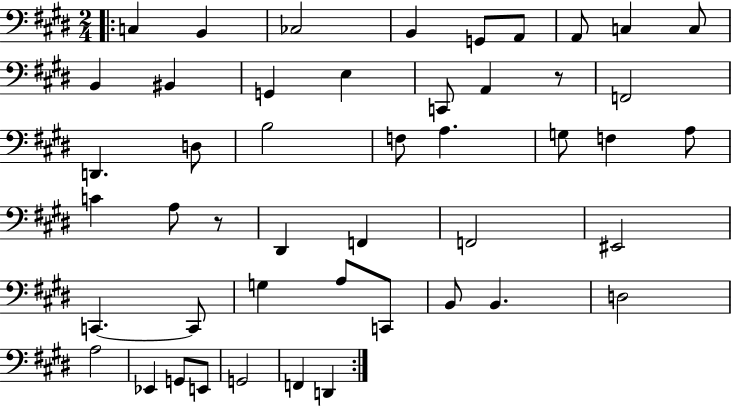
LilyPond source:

{
  \clef bass
  \numericTimeSignature
  \time 2/4
  \key e \major
  \repeat volta 2 { \bar ".|:" c4 b,4 | ces2 | b,4 g,8 a,8 | a,8 c4 c8 | \break b,4 bis,4 | g,4 e4 | c,8 a,4 r8 | f,2 | \break d,4. d8 | b2 | f8 a4. | g8 f4 a8 | \break c'4 a8 r8 | dis,4 f,4 | f,2 | eis,2 | \break c,4.~ c,8 | g4 a8 c,8 | b,8 b,4. | d2 | \break a2 | ees,4 g,8 e,8 | g,2 | f,4 d,4 | \break }
}